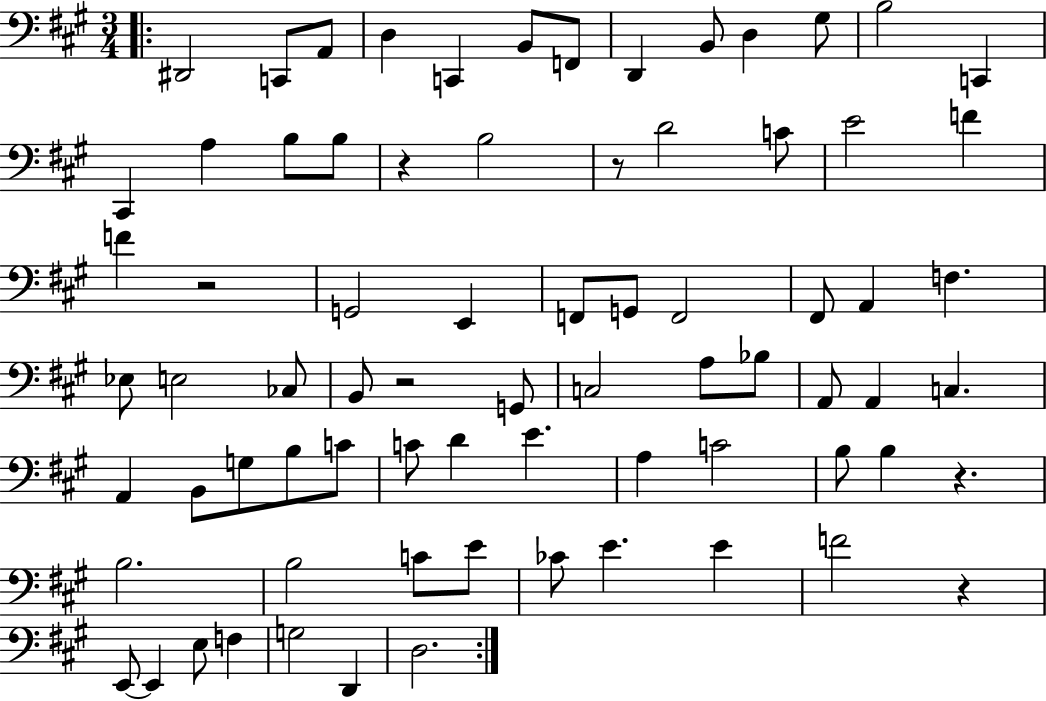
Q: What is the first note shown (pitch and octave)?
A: D#2